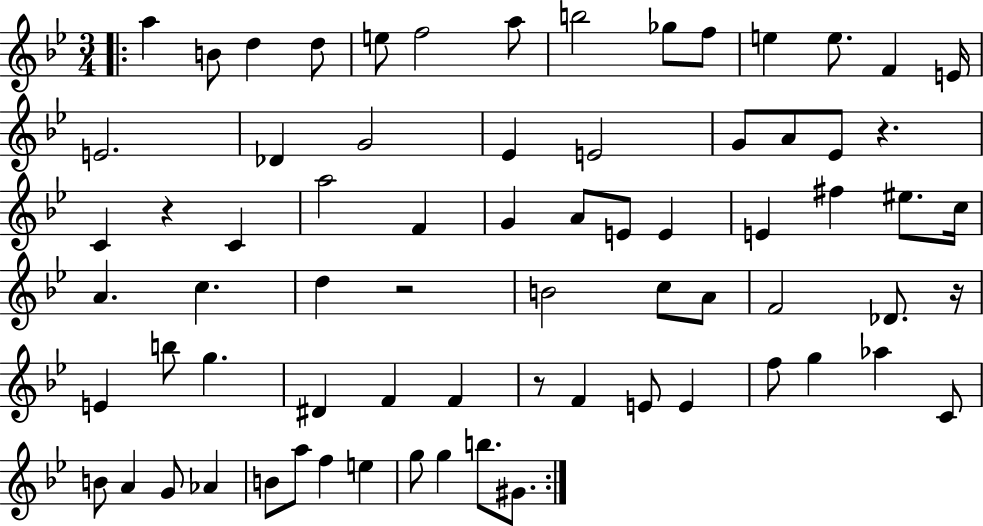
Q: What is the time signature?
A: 3/4